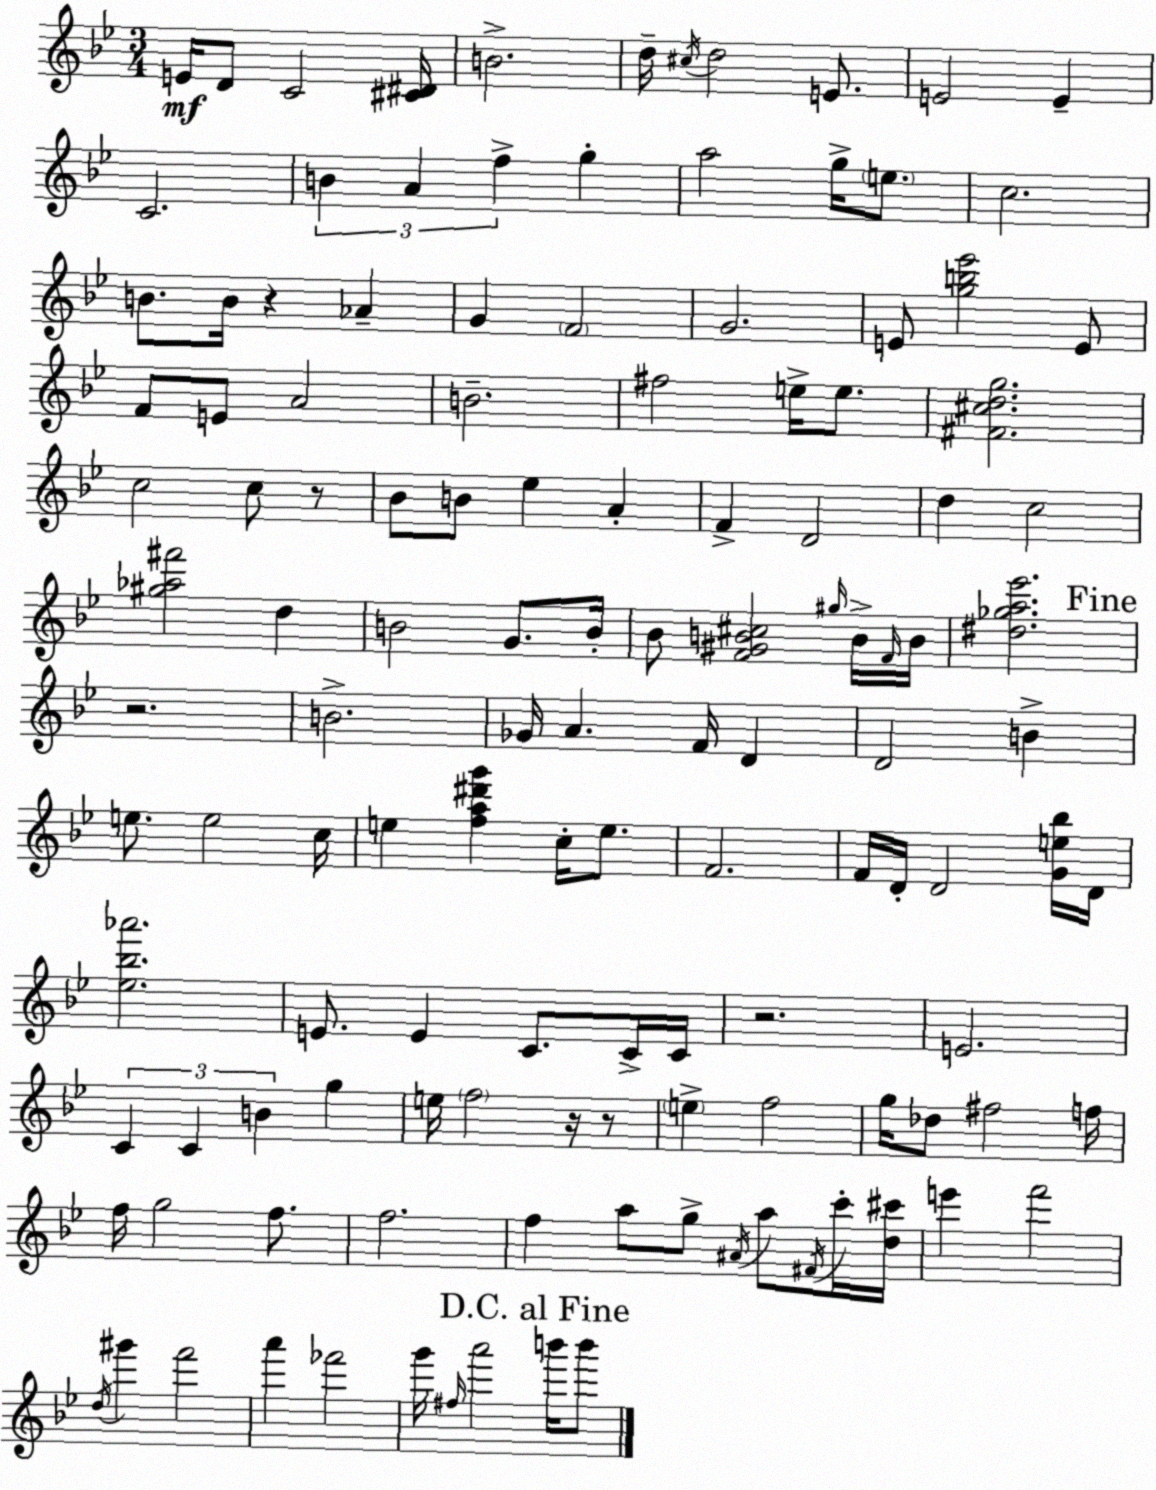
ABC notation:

X:1
T:
M:3/4
L:1/8
K:Gm
!mf!=E/2 D C4 [^C^D]/2 | !accent!=B6 | !tenuto!d/2 {/^c/2} d4 =E3/2 | =E4 !tenuto!=E2 |
C6 | (3=B2 A2 !accent!f2 .g2 | a4 !accent!g/2 =e3/2 | c6 |
=B3/2 =B/2 z2 !tenuto!_A2 | G2 F4 | G6 | =E [g=b_e']4 =E |
F =E A4 | !tenuto!=B6 | ^f4 !accent!=e/2 =e3/2 | [^F^cdg]6 |
c4 c z | B =B e2 .A2 | !accent!F2 D4 | d2 c4 |
[^g_a^f']4 d2 | =B4 G3/2 .=B/2 | B [F^G=B^c]4 {^g/2} !accent!=B/2 {F/2} =B/2 | [^d_gae']6 "^Fine"|
z6 | !accent!=B6 | _G/2 A3 F/2 D2 | D4 !accent!=B2 |
=e3/2 =e4 c/2 | =e2 [fa^d'g']2 .c/2 =e3/2 | F6 | F/2 .D/2 D4 [G=eb]/2 D/2 |
[eb_a']6 | =E3/2 =E2 C3/2 !accent!C/2 C/2 | z6 | =E6 |
(3C2 C2 =B2 g2 | =e/2 f4 z/2 z | !accent!=e2 f4 | g/2 _d ^f4 =f/2 |
f/2 g4 f3/2 | f6 | f2 a !accent!g {/^A/2} =a {/^F/2} .c'/2 [d^c']/2 | =e'2 f'4 |
{/d/2} ^g'2 f'4 | a'2 _f'4 | g'/2 {^f/2} a'4 =b'/2 =b' "^D.C. al Fine"|]